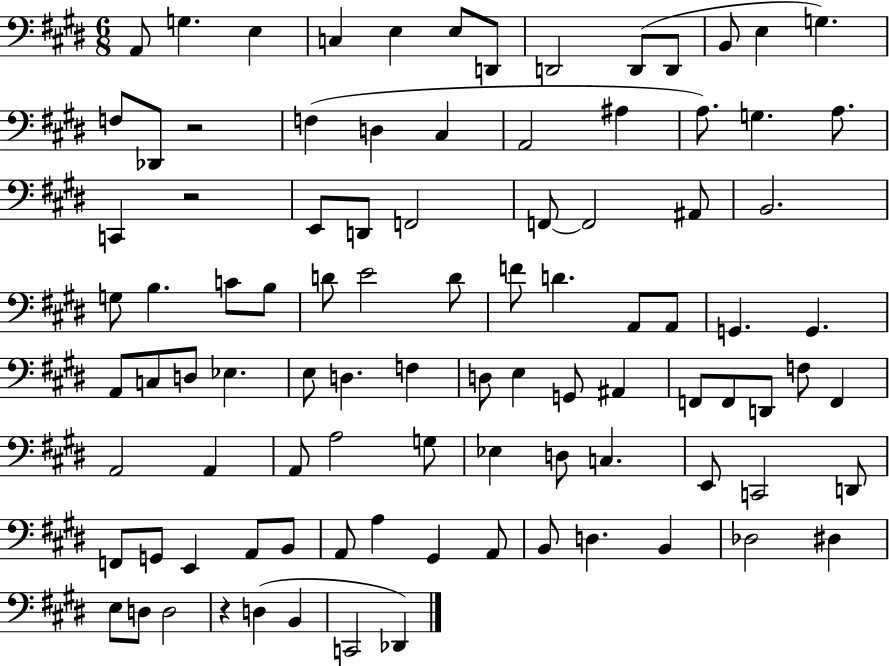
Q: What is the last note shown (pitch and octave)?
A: Db2